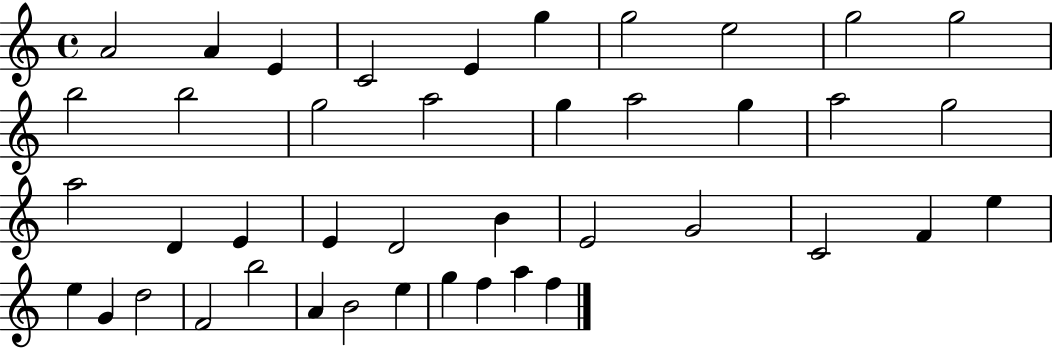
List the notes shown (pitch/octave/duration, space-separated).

A4/h A4/q E4/q C4/h E4/q G5/q G5/h E5/h G5/h G5/h B5/h B5/h G5/h A5/h G5/q A5/h G5/q A5/h G5/h A5/h D4/q E4/q E4/q D4/h B4/q E4/h G4/h C4/h F4/q E5/q E5/q G4/q D5/h F4/h B5/h A4/q B4/h E5/q G5/q F5/q A5/q F5/q